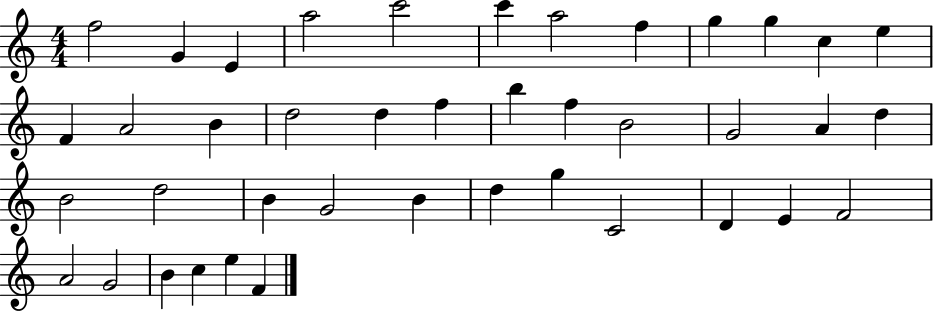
F5/h G4/q E4/q A5/h C6/h C6/q A5/h F5/q G5/q G5/q C5/q E5/q F4/q A4/h B4/q D5/h D5/q F5/q B5/q F5/q B4/h G4/h A4/q D5/q B4/h D5/h B4/q G4/h B4/q D5/q G5/q C4/h D4/q E4/q F4/h A4/h G4/h B4/q C5/q E5/q F4/q